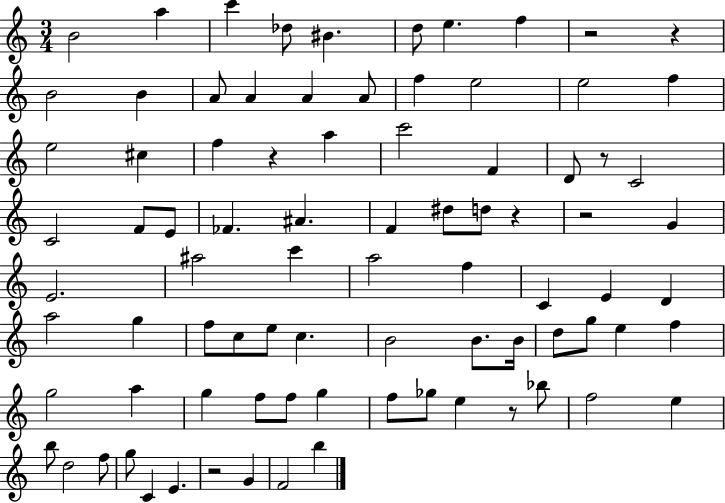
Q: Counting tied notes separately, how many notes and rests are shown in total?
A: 85